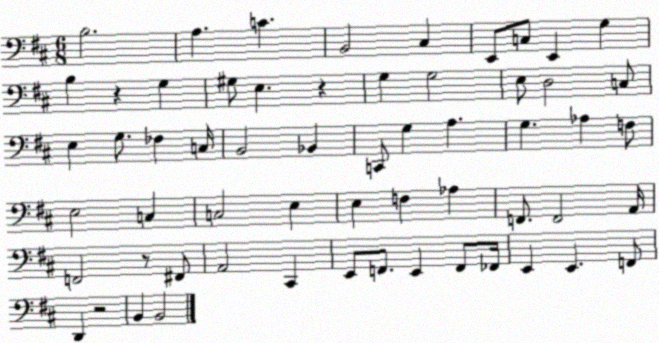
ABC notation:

X:1
T:
M:6/8
L:1/8
K:D clef=bass
B,6 | A,3 =C3 | B,,4 C,2 | E,, =C, E,,2 G,2 |
B,2 z2 G,2 | ^G, E,3 z2 | G,2 G,4 | E, D,4 =C, |
E,2 G,3/2 _F,2 =C,/2 | B,,4 _B,,2 | =C,, G,2 A,3 | G,3 _A,2 =F, |
E,4 =C,2 | =C,4 E,2 | E,2 =F,2 _A,2 | =F,,3/2 =F,,4 A,,/2 |
=F,,4 z ^F,, | A,,4 C,,2 | E,, =F,,3/2 E,,2 =F,, _F,,/2 | E,,2 E,,3 =F,, |
D,,2 z4 | B,,2 B,,4 |]